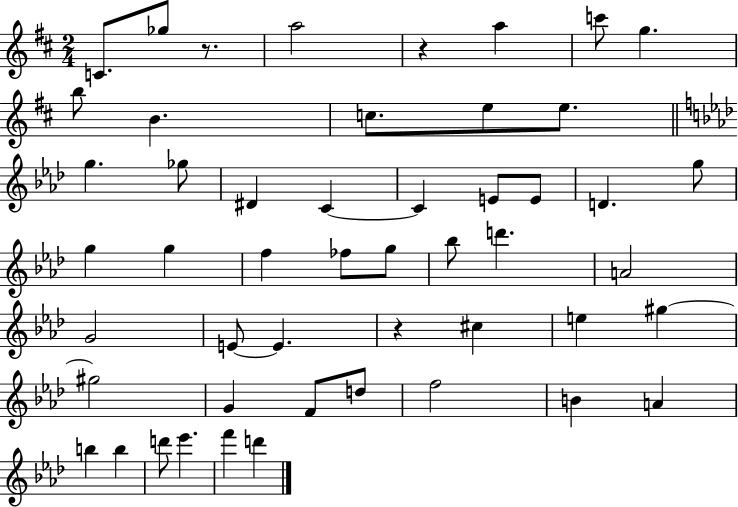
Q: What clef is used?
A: treble